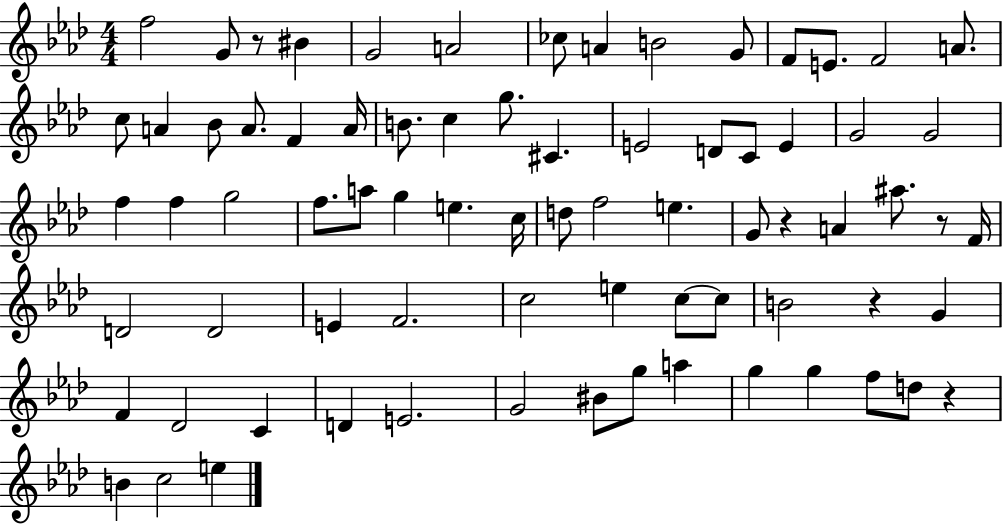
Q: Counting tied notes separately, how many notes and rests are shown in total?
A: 75